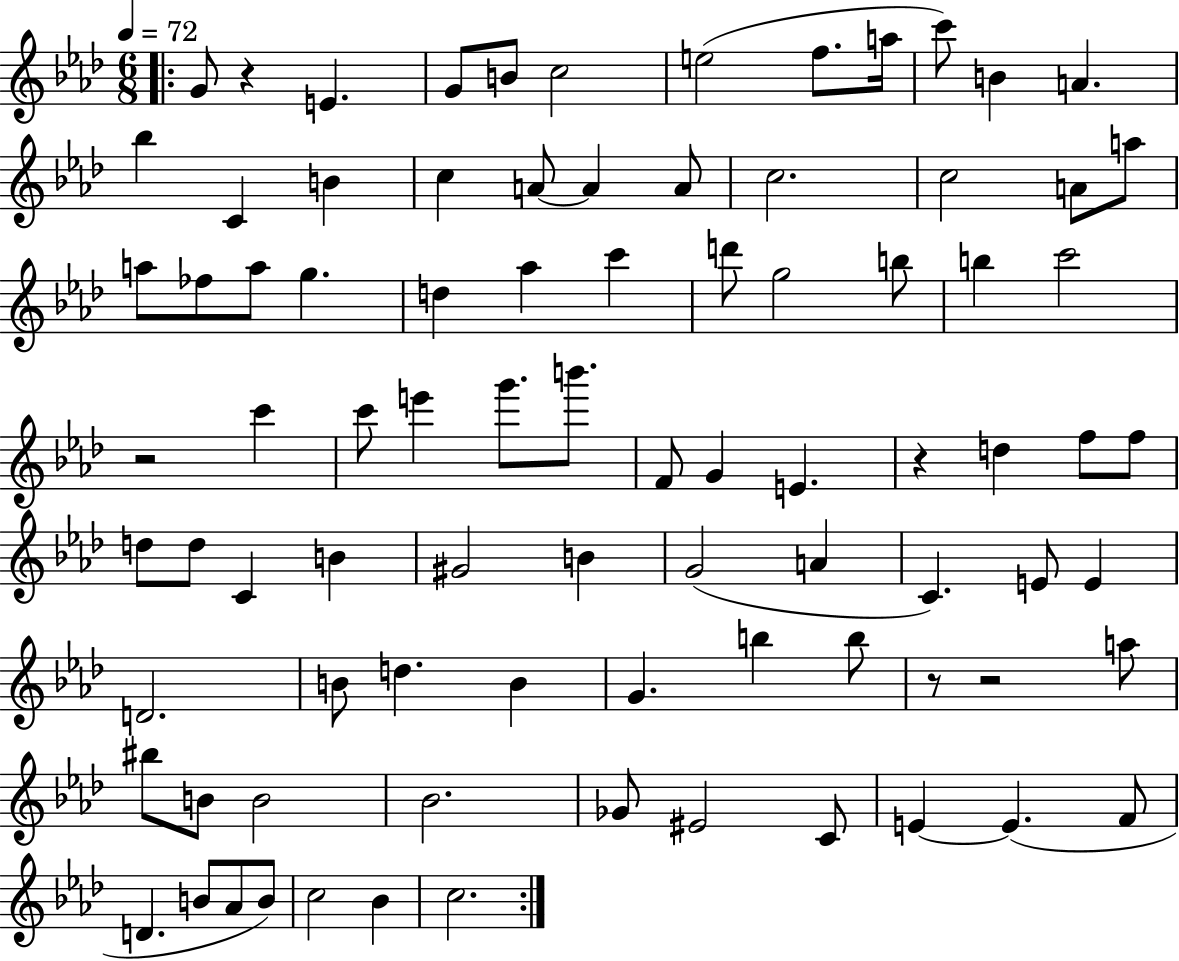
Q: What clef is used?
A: treble